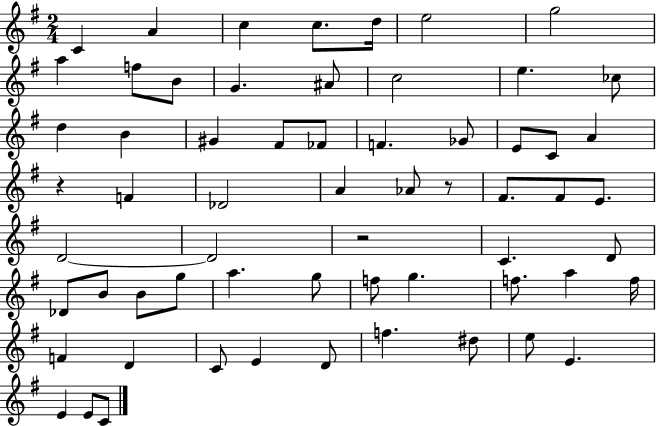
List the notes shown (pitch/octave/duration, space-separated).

C4/q A4/q C5/q C5/e. D5/s E5/h G5/h A5/q F5/e B4/e G4/q. A#4/e C5/h E5/q. Cb5/e D5/q B4/q G#4/q F#4/e Fb4/e F4/q. Gb4/e E4/e C4/e A4/q R/q F4/q Db4/h A4/q Ab4/e R/e F#4/e. F#4/e E4/e. D4/h D4/h R/h C4/q. D4/e Db4/e B4/e B4/e G5/e A5/q. G5/e F5/e G5/q. F5/e. A5/q F5/s F4/q D4/q C4/e E4/q D4/e F5/q. D#5/e E5/e E4/q. E4/q E4/e C4/e